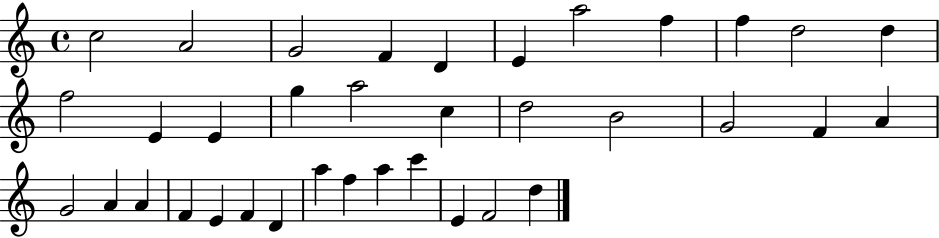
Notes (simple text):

C5/h A4/h G4/h F4/q D4/q E4/q A5/h F5/q F5/q D5/h D5/q F5/h E4/q E4/q G5/q A5/h C5/q D5/h B4/h G4/h F4/q A4/q G4/h A4/q A4/q F4/q E4/q F4/q D4/q A5/q F5/q A5/q C6/q E4/q F4/h D5/q